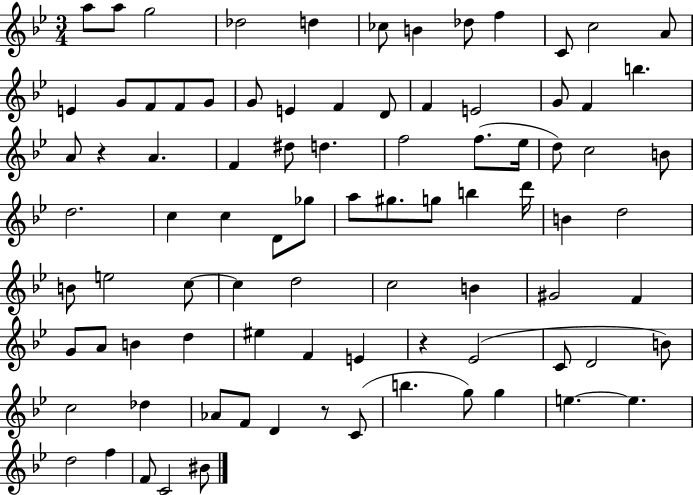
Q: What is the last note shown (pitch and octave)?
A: B#4